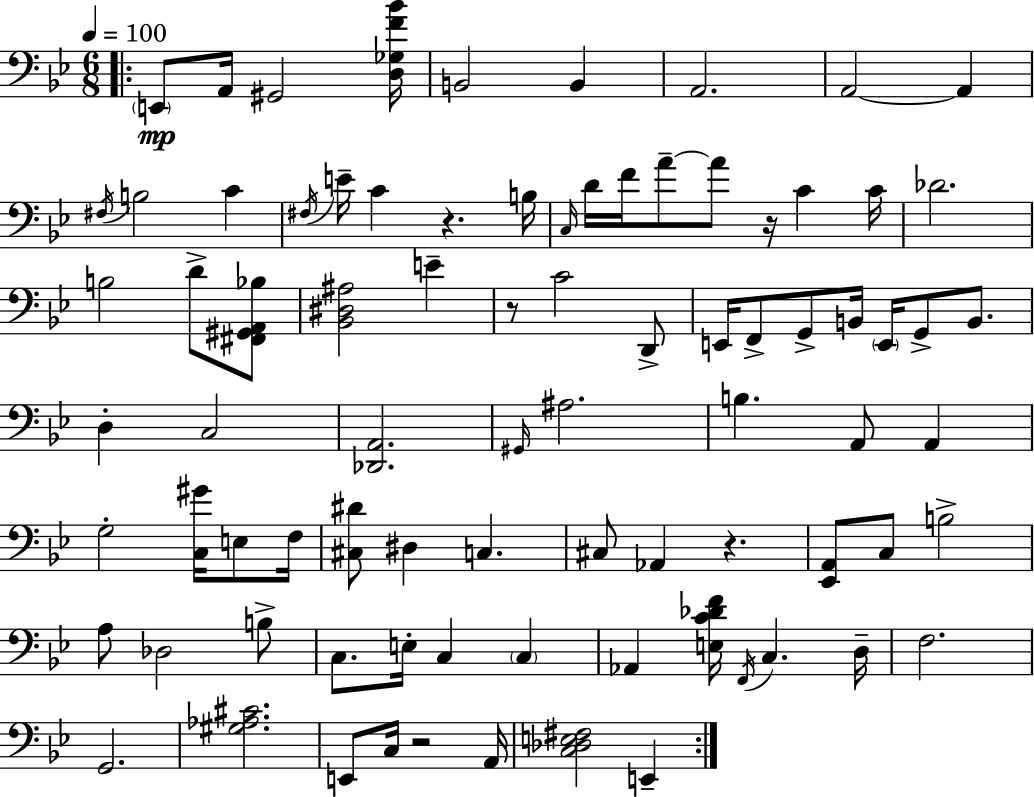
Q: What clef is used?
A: bass